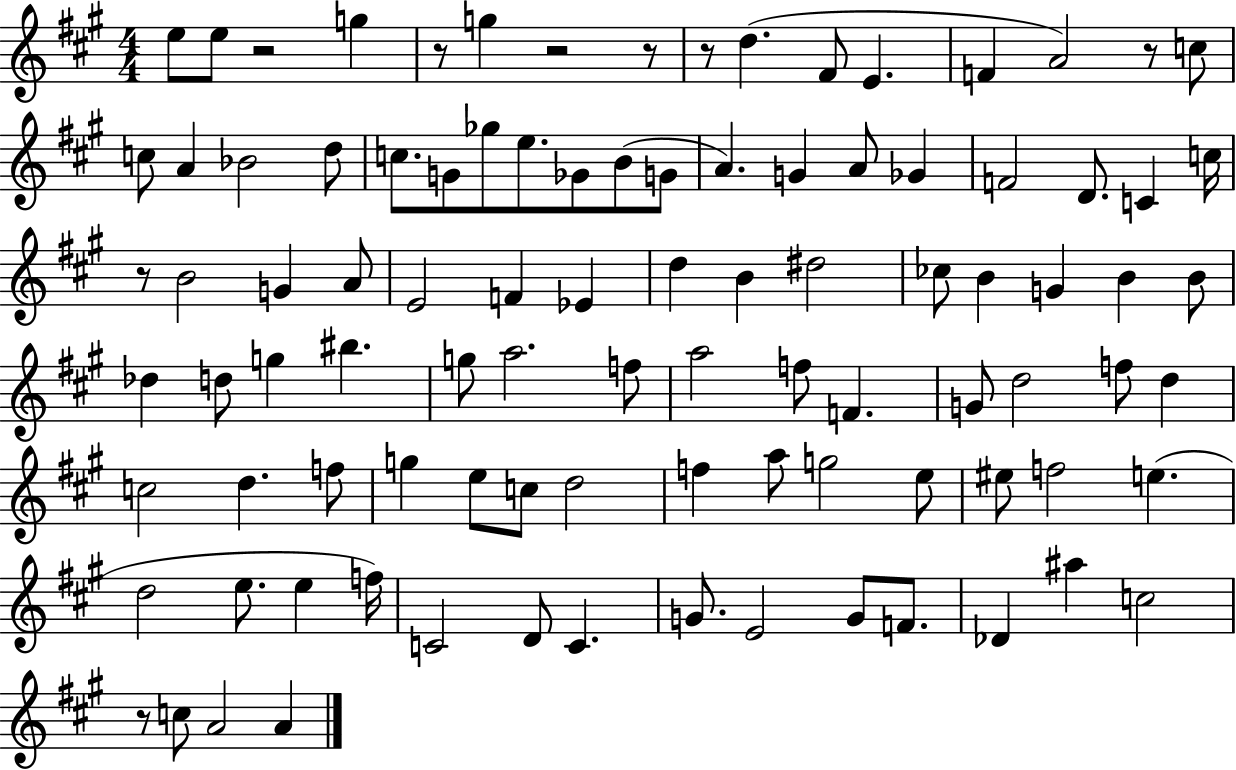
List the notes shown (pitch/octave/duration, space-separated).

E5/e E5/e R/h G5/q R/e G5/q R/h R/e R/e D5/q. F#4/e E4/q. F4/q A4/h R/e C5/e C5/e A4/q Bb4/h D5/e C5/e. G4/e Gb5/e E5/e. Gb4/e B4/e G4/e A4/q. G4/q A4/e Gb4/q F4/h D4/e. C4/q C5/s R/e B4/h G4/q A4/e E4/h F4/q Eb4/q D5/q B4/q D#5/h Cb5/e B4/q G4/q B4/q B4/e Db5/q D5/e G5/q B#5/q. G5/e A5/h. F5/e A5/h F5/e F4/q. G4/e D5/h F5/e D5/q C5/h D5/q. F5/e G5/q E5/e C5/e D5/h F5/q A5/e G5/h E5/e E#5/e F5/h E5/q. D5/h E5/e. E5/q F5/s C4/h D4/e C4/q. G4/e. E4/h G4/e F4/e. Db4/q A#5/q C5/h R/e C5/e A4/h A4/q